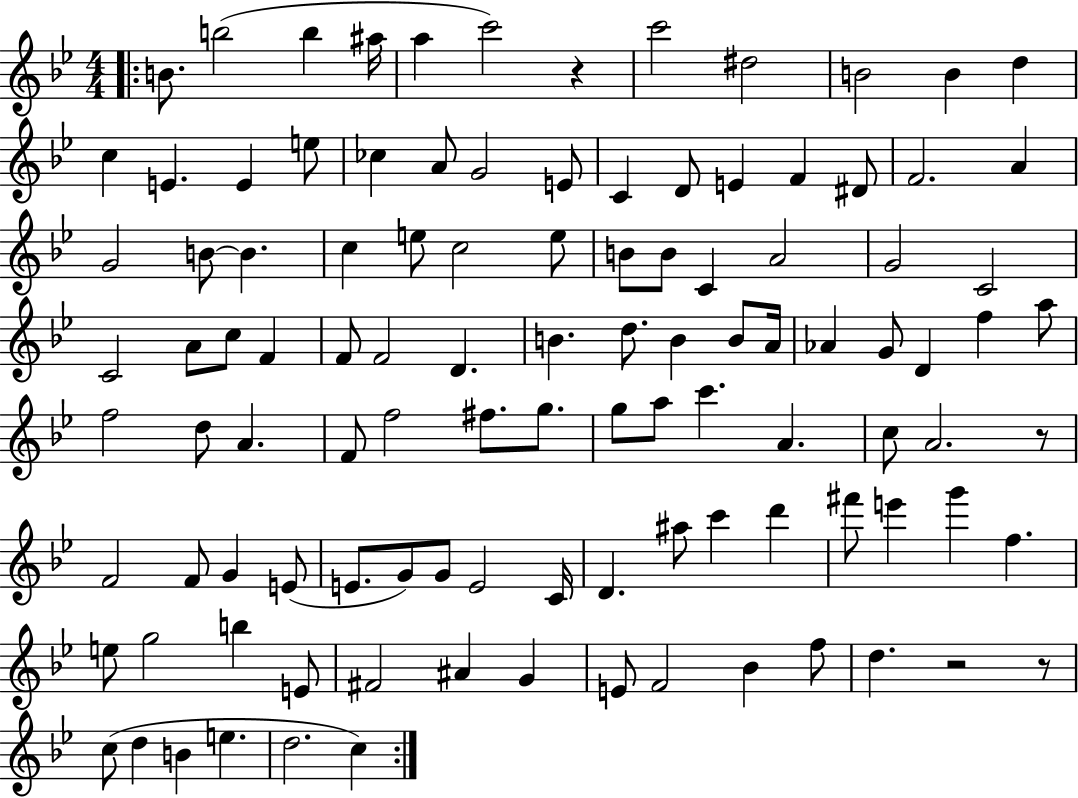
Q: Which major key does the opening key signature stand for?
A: Bb major